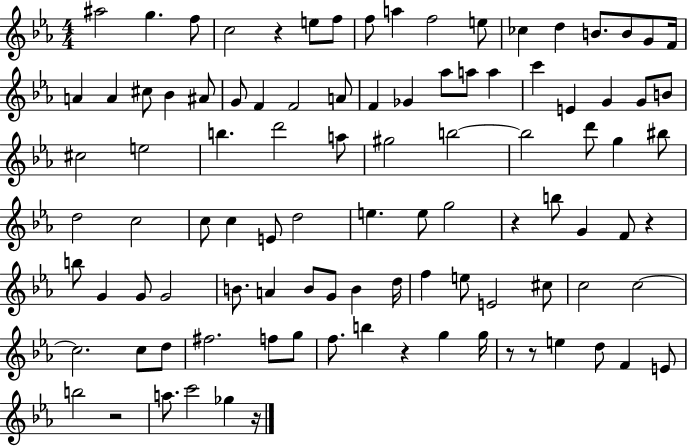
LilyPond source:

{
  \clef treble
  \numericTimeSignature
  \time 4/4
  \key ees \major
  ais''2 g''4. f''8 | c''2 r4 e''8 f''8 | f''8 a''4 f''2 e''8 | ces''4 d''4 b'8. b'8 g'8 f'16 | \break a'4 a'4 cis''8 bes'4 ais'8 | g'8 f'4 f'2 a'8 | f'4 ges'4 aes''8 a''8 a''4 | c'''4 e'4 g'4 g'8 b'8 | \break cis''2 e''2 | b''4. d'''2 a''8 | gis''2 b''2~ | b''2 d'''8 g''4 bis''8 | \break d''2 c''2 | c''8 c''4 e'8 d''2 | e''4. e''8 g''2 | r4 b''8 g'4 f'8 r4 | \break b''8 g'4 g'8 g'2 | b'8. a'4 b'8 g'8 b'4 d''16 | f''4 e''8 e'2 cis''8 | c''2 c''2~ | \break c''2. c''8 d''8 | fis''2. f''8 g''8 | f''8. b''4 r4 g''4 g''16 | r8 r8 e''4 d''8 f'4 e'8 | \break b''2 r2 | a''8. c'''2 ges''4 r16 | \bar "|."
}